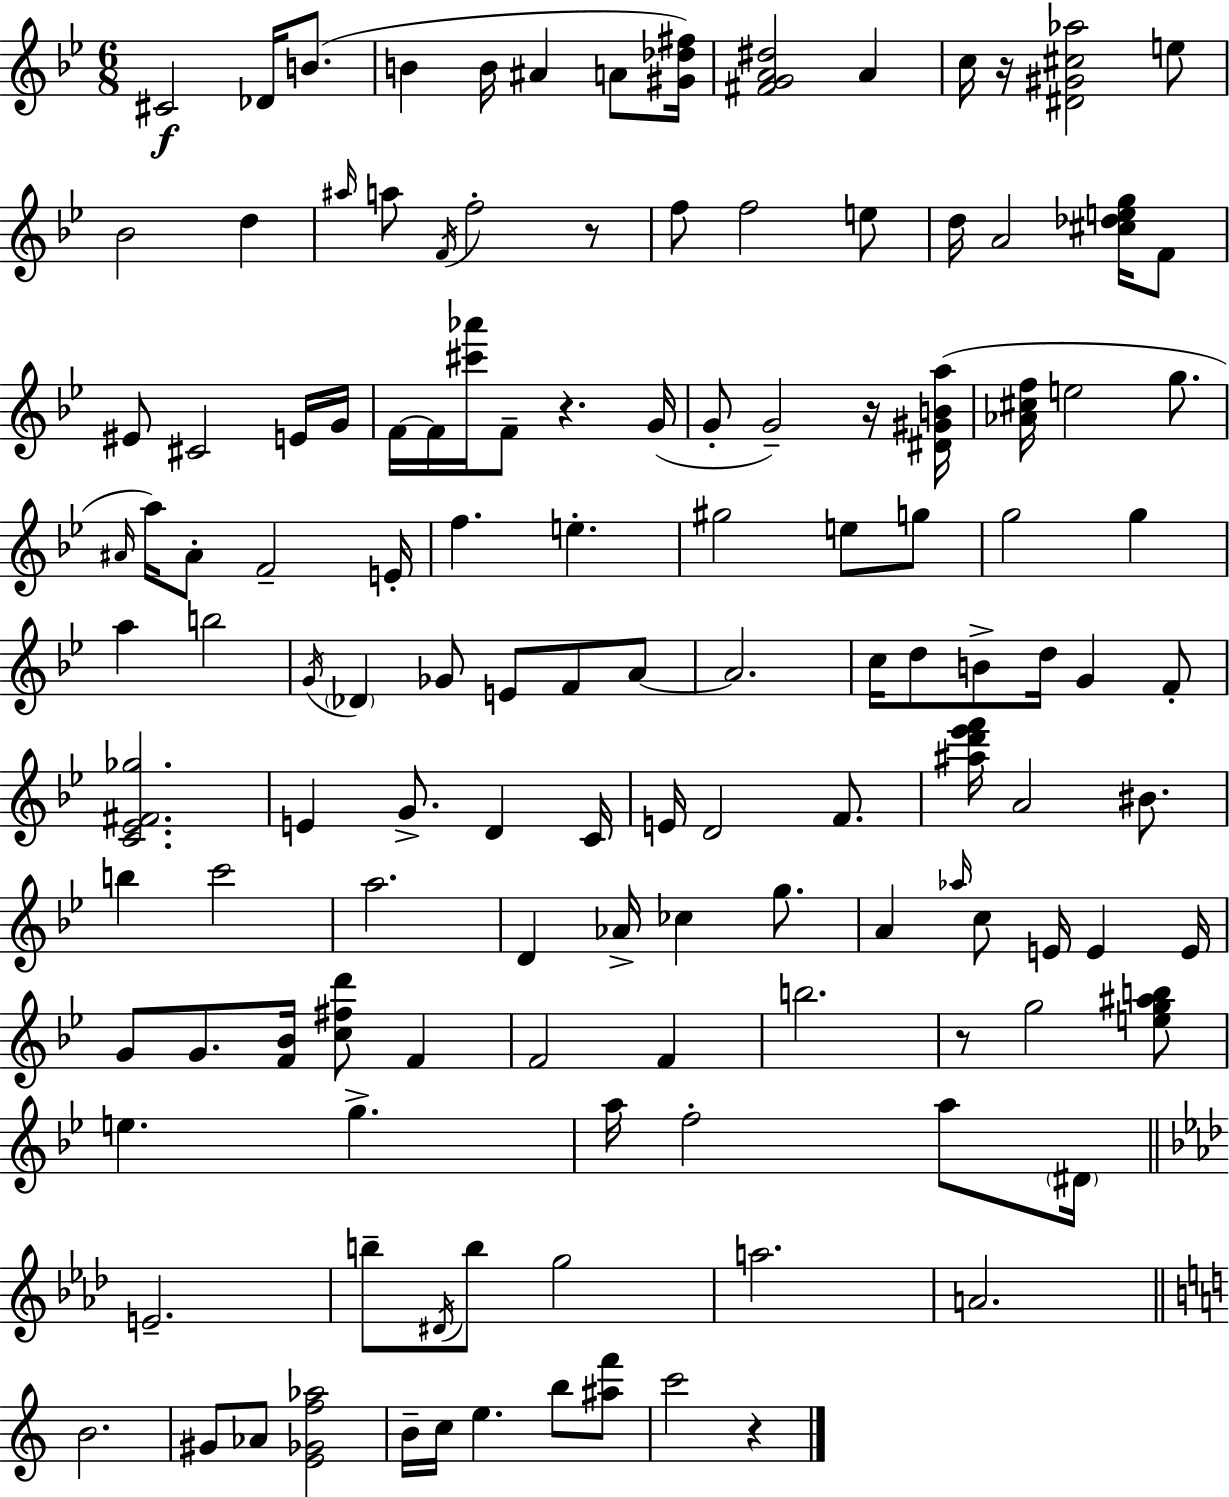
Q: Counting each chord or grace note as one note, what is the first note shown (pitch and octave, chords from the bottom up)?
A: C#4